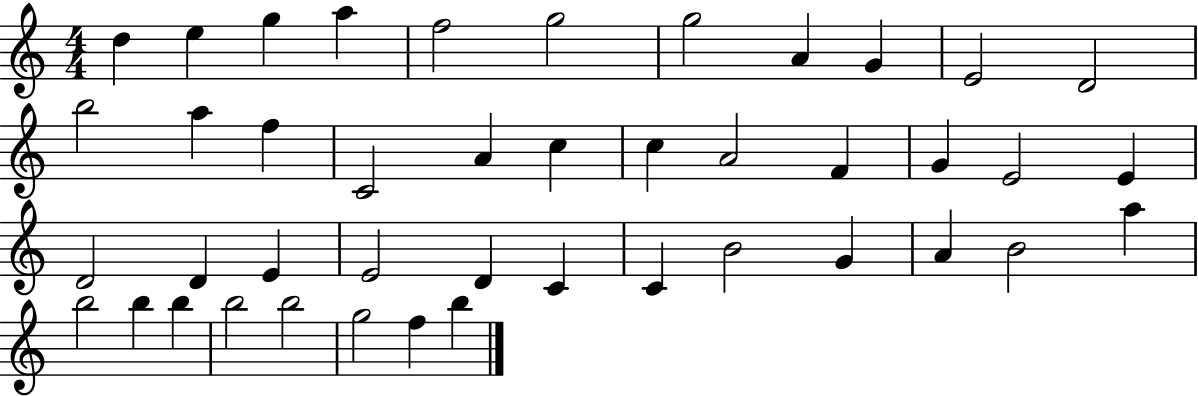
X:1
T:
M:4/4
L:1/8
K:C
d2 e2 g2 a2 | f4 g4 | g4 A2 G2 | E4 D4 |
b4 a2 f2 | C4 A2 c2 | c2 A4 F2 | G2 E4 E2 |
D4 D2 E2 | E4 D2 C2 | C2 B4 G2 | A2 B4 a2 |
b4 b2 b2 | b4 b4 | g4 f2 b2 |]